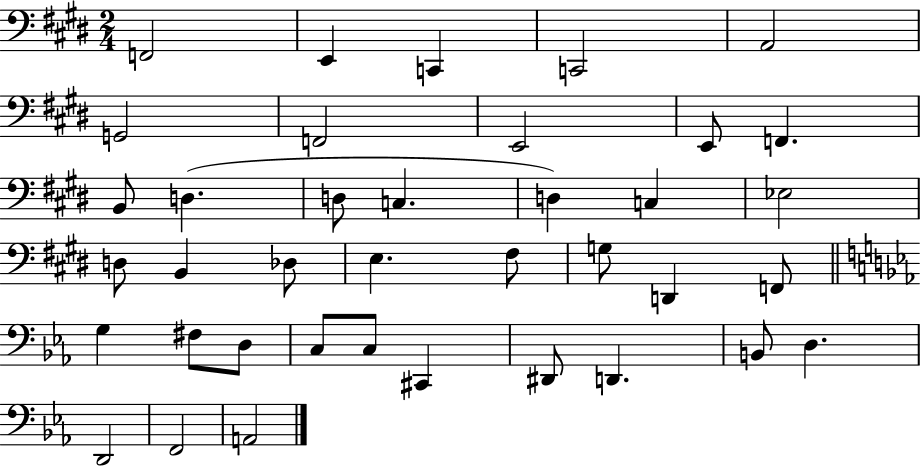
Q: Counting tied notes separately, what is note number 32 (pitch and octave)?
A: D#2